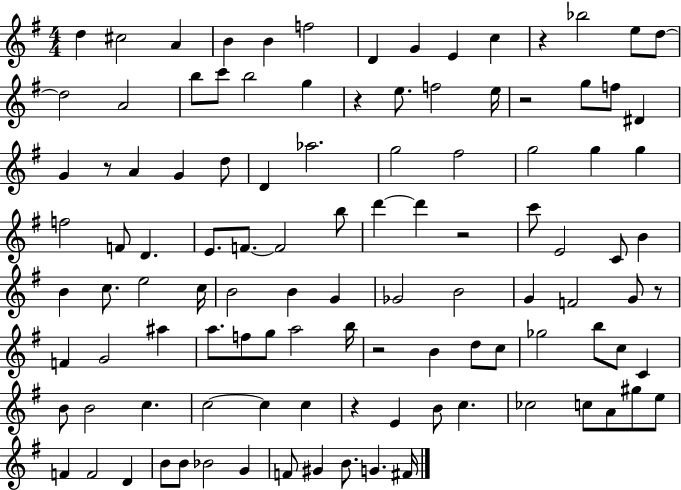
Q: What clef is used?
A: treble